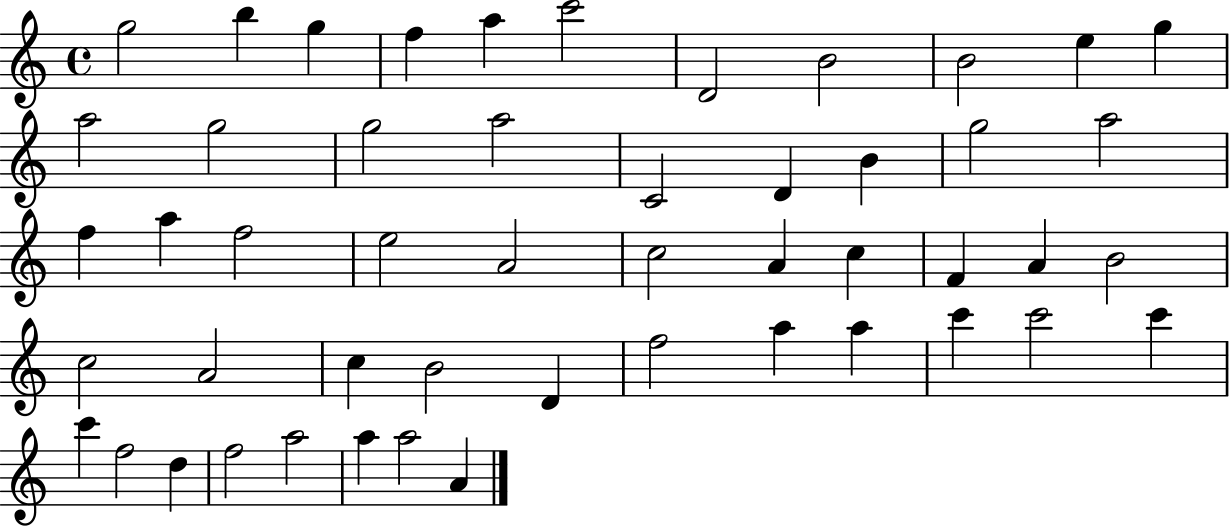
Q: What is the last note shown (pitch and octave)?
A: A4